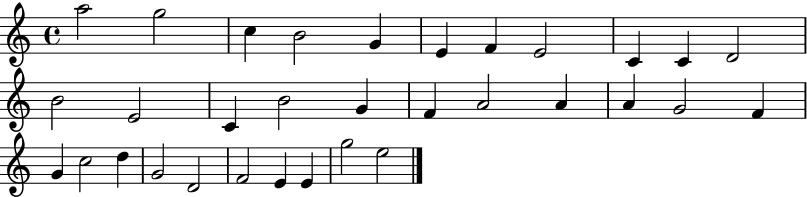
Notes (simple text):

A5/h G5/h C5/q B4/h G4/q E4/q F4/q E4/h C4/q C4/q D4/h B4/h E4/h C4/q B4/h G4/q F4/q A4/h A4/q A4/q G4/h F4/q G4/q C5/h D5/q G4/h D4/h F4/h E4/q E4/q G5/h E5/h